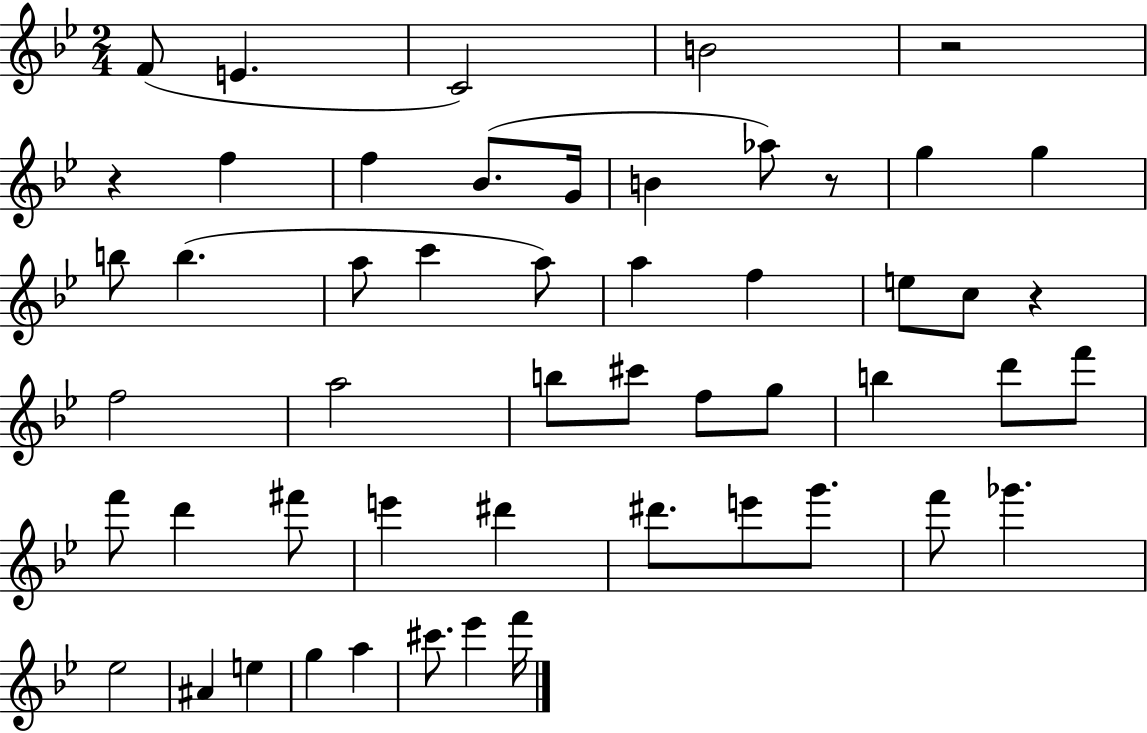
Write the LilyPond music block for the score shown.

{
  \clef treble
  \numericTimeSignature
  \time 2/4
  \key bes \major
  f'8( e'4. | c'2) | b'2 | r2 | \break r4 f''4 | f''4 bes'8.( g'16 | b'4 aes''8) r8 | g''4 g''4 | \break b''8 b''4.( | a''8 c'''4 a''8) | a''4 f''4 | e''8 c''8 r4 | \break f''2 | a''2 | b''8 cis'''8 f''8 g''8 | b''4 d'''8 f'''8 | \break f'''8 d'''4 fis'''8 | e'''4 dis'''4 | dis'''8. e'''8 g'''8. | f'''8 ges'''4. | \break ees''2 | ais'4 e''4 | g''4 a''4 | cis'''8. ees'''4 f'''16 | \break \bar "|."
}